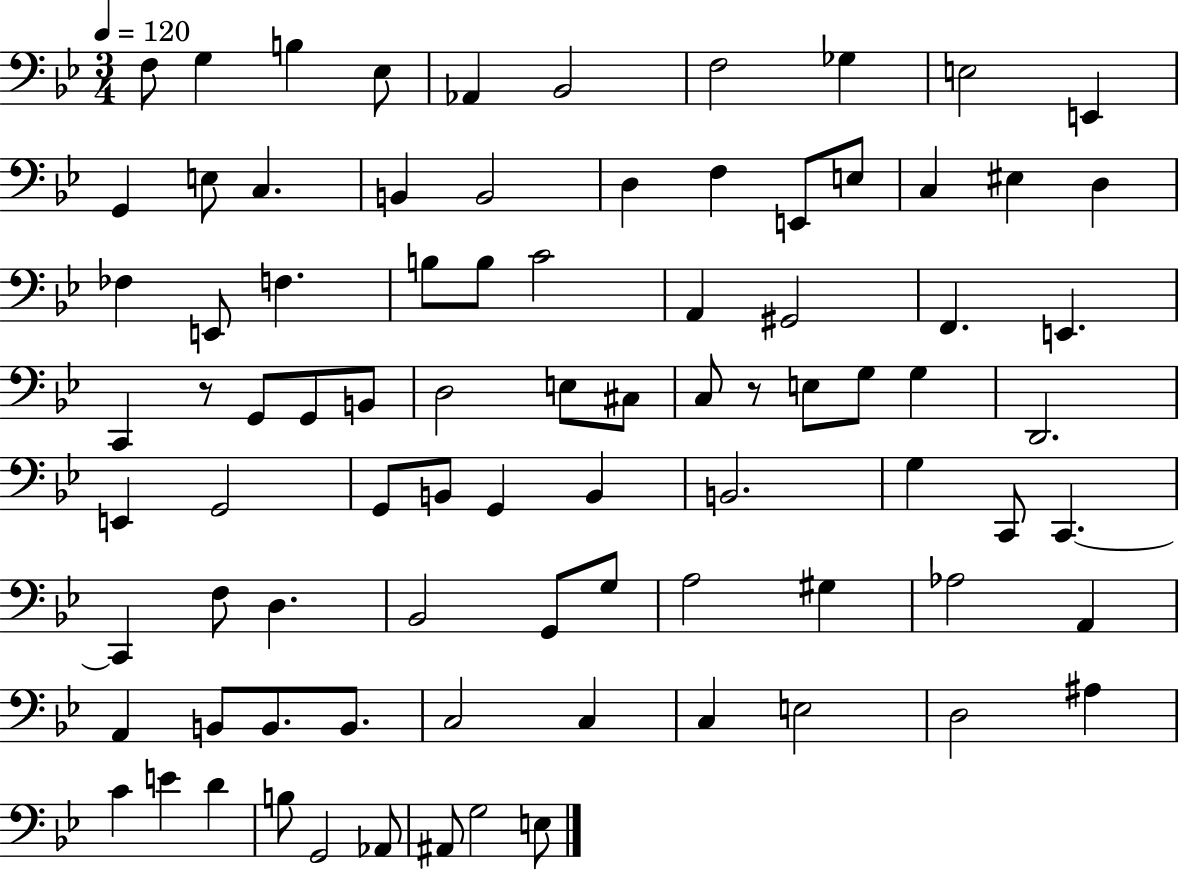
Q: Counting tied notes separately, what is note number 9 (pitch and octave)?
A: E3